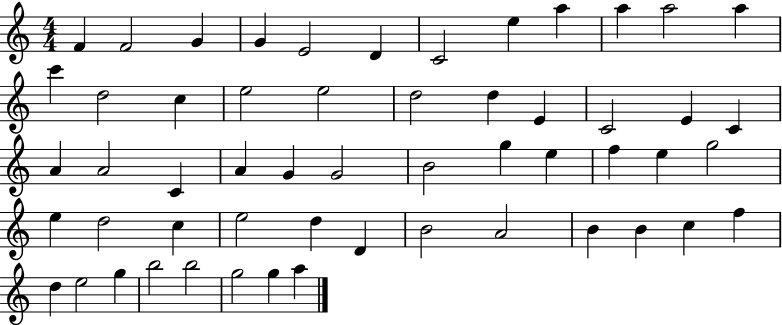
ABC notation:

X:1
T:
M:4/4
L:1/8
K:C
F2 F4 G2 | G2 E4 D2 | C4 e2 a2 | a2 a4 a2 |
c'2 d4 c2 | e4 e4 | d4 d2 E2 | C4 E2 C2 |
A2 A4 C2 | A2 G2 G4 | B4 g2 e2 | f2 e2 g4 |
e2 d4 c2 | e4 d2 D2 | B4 A4 | B2 B2 c2 f2 |
d2 e4 g2 | b4 b4 | g4 g2 a2 |]